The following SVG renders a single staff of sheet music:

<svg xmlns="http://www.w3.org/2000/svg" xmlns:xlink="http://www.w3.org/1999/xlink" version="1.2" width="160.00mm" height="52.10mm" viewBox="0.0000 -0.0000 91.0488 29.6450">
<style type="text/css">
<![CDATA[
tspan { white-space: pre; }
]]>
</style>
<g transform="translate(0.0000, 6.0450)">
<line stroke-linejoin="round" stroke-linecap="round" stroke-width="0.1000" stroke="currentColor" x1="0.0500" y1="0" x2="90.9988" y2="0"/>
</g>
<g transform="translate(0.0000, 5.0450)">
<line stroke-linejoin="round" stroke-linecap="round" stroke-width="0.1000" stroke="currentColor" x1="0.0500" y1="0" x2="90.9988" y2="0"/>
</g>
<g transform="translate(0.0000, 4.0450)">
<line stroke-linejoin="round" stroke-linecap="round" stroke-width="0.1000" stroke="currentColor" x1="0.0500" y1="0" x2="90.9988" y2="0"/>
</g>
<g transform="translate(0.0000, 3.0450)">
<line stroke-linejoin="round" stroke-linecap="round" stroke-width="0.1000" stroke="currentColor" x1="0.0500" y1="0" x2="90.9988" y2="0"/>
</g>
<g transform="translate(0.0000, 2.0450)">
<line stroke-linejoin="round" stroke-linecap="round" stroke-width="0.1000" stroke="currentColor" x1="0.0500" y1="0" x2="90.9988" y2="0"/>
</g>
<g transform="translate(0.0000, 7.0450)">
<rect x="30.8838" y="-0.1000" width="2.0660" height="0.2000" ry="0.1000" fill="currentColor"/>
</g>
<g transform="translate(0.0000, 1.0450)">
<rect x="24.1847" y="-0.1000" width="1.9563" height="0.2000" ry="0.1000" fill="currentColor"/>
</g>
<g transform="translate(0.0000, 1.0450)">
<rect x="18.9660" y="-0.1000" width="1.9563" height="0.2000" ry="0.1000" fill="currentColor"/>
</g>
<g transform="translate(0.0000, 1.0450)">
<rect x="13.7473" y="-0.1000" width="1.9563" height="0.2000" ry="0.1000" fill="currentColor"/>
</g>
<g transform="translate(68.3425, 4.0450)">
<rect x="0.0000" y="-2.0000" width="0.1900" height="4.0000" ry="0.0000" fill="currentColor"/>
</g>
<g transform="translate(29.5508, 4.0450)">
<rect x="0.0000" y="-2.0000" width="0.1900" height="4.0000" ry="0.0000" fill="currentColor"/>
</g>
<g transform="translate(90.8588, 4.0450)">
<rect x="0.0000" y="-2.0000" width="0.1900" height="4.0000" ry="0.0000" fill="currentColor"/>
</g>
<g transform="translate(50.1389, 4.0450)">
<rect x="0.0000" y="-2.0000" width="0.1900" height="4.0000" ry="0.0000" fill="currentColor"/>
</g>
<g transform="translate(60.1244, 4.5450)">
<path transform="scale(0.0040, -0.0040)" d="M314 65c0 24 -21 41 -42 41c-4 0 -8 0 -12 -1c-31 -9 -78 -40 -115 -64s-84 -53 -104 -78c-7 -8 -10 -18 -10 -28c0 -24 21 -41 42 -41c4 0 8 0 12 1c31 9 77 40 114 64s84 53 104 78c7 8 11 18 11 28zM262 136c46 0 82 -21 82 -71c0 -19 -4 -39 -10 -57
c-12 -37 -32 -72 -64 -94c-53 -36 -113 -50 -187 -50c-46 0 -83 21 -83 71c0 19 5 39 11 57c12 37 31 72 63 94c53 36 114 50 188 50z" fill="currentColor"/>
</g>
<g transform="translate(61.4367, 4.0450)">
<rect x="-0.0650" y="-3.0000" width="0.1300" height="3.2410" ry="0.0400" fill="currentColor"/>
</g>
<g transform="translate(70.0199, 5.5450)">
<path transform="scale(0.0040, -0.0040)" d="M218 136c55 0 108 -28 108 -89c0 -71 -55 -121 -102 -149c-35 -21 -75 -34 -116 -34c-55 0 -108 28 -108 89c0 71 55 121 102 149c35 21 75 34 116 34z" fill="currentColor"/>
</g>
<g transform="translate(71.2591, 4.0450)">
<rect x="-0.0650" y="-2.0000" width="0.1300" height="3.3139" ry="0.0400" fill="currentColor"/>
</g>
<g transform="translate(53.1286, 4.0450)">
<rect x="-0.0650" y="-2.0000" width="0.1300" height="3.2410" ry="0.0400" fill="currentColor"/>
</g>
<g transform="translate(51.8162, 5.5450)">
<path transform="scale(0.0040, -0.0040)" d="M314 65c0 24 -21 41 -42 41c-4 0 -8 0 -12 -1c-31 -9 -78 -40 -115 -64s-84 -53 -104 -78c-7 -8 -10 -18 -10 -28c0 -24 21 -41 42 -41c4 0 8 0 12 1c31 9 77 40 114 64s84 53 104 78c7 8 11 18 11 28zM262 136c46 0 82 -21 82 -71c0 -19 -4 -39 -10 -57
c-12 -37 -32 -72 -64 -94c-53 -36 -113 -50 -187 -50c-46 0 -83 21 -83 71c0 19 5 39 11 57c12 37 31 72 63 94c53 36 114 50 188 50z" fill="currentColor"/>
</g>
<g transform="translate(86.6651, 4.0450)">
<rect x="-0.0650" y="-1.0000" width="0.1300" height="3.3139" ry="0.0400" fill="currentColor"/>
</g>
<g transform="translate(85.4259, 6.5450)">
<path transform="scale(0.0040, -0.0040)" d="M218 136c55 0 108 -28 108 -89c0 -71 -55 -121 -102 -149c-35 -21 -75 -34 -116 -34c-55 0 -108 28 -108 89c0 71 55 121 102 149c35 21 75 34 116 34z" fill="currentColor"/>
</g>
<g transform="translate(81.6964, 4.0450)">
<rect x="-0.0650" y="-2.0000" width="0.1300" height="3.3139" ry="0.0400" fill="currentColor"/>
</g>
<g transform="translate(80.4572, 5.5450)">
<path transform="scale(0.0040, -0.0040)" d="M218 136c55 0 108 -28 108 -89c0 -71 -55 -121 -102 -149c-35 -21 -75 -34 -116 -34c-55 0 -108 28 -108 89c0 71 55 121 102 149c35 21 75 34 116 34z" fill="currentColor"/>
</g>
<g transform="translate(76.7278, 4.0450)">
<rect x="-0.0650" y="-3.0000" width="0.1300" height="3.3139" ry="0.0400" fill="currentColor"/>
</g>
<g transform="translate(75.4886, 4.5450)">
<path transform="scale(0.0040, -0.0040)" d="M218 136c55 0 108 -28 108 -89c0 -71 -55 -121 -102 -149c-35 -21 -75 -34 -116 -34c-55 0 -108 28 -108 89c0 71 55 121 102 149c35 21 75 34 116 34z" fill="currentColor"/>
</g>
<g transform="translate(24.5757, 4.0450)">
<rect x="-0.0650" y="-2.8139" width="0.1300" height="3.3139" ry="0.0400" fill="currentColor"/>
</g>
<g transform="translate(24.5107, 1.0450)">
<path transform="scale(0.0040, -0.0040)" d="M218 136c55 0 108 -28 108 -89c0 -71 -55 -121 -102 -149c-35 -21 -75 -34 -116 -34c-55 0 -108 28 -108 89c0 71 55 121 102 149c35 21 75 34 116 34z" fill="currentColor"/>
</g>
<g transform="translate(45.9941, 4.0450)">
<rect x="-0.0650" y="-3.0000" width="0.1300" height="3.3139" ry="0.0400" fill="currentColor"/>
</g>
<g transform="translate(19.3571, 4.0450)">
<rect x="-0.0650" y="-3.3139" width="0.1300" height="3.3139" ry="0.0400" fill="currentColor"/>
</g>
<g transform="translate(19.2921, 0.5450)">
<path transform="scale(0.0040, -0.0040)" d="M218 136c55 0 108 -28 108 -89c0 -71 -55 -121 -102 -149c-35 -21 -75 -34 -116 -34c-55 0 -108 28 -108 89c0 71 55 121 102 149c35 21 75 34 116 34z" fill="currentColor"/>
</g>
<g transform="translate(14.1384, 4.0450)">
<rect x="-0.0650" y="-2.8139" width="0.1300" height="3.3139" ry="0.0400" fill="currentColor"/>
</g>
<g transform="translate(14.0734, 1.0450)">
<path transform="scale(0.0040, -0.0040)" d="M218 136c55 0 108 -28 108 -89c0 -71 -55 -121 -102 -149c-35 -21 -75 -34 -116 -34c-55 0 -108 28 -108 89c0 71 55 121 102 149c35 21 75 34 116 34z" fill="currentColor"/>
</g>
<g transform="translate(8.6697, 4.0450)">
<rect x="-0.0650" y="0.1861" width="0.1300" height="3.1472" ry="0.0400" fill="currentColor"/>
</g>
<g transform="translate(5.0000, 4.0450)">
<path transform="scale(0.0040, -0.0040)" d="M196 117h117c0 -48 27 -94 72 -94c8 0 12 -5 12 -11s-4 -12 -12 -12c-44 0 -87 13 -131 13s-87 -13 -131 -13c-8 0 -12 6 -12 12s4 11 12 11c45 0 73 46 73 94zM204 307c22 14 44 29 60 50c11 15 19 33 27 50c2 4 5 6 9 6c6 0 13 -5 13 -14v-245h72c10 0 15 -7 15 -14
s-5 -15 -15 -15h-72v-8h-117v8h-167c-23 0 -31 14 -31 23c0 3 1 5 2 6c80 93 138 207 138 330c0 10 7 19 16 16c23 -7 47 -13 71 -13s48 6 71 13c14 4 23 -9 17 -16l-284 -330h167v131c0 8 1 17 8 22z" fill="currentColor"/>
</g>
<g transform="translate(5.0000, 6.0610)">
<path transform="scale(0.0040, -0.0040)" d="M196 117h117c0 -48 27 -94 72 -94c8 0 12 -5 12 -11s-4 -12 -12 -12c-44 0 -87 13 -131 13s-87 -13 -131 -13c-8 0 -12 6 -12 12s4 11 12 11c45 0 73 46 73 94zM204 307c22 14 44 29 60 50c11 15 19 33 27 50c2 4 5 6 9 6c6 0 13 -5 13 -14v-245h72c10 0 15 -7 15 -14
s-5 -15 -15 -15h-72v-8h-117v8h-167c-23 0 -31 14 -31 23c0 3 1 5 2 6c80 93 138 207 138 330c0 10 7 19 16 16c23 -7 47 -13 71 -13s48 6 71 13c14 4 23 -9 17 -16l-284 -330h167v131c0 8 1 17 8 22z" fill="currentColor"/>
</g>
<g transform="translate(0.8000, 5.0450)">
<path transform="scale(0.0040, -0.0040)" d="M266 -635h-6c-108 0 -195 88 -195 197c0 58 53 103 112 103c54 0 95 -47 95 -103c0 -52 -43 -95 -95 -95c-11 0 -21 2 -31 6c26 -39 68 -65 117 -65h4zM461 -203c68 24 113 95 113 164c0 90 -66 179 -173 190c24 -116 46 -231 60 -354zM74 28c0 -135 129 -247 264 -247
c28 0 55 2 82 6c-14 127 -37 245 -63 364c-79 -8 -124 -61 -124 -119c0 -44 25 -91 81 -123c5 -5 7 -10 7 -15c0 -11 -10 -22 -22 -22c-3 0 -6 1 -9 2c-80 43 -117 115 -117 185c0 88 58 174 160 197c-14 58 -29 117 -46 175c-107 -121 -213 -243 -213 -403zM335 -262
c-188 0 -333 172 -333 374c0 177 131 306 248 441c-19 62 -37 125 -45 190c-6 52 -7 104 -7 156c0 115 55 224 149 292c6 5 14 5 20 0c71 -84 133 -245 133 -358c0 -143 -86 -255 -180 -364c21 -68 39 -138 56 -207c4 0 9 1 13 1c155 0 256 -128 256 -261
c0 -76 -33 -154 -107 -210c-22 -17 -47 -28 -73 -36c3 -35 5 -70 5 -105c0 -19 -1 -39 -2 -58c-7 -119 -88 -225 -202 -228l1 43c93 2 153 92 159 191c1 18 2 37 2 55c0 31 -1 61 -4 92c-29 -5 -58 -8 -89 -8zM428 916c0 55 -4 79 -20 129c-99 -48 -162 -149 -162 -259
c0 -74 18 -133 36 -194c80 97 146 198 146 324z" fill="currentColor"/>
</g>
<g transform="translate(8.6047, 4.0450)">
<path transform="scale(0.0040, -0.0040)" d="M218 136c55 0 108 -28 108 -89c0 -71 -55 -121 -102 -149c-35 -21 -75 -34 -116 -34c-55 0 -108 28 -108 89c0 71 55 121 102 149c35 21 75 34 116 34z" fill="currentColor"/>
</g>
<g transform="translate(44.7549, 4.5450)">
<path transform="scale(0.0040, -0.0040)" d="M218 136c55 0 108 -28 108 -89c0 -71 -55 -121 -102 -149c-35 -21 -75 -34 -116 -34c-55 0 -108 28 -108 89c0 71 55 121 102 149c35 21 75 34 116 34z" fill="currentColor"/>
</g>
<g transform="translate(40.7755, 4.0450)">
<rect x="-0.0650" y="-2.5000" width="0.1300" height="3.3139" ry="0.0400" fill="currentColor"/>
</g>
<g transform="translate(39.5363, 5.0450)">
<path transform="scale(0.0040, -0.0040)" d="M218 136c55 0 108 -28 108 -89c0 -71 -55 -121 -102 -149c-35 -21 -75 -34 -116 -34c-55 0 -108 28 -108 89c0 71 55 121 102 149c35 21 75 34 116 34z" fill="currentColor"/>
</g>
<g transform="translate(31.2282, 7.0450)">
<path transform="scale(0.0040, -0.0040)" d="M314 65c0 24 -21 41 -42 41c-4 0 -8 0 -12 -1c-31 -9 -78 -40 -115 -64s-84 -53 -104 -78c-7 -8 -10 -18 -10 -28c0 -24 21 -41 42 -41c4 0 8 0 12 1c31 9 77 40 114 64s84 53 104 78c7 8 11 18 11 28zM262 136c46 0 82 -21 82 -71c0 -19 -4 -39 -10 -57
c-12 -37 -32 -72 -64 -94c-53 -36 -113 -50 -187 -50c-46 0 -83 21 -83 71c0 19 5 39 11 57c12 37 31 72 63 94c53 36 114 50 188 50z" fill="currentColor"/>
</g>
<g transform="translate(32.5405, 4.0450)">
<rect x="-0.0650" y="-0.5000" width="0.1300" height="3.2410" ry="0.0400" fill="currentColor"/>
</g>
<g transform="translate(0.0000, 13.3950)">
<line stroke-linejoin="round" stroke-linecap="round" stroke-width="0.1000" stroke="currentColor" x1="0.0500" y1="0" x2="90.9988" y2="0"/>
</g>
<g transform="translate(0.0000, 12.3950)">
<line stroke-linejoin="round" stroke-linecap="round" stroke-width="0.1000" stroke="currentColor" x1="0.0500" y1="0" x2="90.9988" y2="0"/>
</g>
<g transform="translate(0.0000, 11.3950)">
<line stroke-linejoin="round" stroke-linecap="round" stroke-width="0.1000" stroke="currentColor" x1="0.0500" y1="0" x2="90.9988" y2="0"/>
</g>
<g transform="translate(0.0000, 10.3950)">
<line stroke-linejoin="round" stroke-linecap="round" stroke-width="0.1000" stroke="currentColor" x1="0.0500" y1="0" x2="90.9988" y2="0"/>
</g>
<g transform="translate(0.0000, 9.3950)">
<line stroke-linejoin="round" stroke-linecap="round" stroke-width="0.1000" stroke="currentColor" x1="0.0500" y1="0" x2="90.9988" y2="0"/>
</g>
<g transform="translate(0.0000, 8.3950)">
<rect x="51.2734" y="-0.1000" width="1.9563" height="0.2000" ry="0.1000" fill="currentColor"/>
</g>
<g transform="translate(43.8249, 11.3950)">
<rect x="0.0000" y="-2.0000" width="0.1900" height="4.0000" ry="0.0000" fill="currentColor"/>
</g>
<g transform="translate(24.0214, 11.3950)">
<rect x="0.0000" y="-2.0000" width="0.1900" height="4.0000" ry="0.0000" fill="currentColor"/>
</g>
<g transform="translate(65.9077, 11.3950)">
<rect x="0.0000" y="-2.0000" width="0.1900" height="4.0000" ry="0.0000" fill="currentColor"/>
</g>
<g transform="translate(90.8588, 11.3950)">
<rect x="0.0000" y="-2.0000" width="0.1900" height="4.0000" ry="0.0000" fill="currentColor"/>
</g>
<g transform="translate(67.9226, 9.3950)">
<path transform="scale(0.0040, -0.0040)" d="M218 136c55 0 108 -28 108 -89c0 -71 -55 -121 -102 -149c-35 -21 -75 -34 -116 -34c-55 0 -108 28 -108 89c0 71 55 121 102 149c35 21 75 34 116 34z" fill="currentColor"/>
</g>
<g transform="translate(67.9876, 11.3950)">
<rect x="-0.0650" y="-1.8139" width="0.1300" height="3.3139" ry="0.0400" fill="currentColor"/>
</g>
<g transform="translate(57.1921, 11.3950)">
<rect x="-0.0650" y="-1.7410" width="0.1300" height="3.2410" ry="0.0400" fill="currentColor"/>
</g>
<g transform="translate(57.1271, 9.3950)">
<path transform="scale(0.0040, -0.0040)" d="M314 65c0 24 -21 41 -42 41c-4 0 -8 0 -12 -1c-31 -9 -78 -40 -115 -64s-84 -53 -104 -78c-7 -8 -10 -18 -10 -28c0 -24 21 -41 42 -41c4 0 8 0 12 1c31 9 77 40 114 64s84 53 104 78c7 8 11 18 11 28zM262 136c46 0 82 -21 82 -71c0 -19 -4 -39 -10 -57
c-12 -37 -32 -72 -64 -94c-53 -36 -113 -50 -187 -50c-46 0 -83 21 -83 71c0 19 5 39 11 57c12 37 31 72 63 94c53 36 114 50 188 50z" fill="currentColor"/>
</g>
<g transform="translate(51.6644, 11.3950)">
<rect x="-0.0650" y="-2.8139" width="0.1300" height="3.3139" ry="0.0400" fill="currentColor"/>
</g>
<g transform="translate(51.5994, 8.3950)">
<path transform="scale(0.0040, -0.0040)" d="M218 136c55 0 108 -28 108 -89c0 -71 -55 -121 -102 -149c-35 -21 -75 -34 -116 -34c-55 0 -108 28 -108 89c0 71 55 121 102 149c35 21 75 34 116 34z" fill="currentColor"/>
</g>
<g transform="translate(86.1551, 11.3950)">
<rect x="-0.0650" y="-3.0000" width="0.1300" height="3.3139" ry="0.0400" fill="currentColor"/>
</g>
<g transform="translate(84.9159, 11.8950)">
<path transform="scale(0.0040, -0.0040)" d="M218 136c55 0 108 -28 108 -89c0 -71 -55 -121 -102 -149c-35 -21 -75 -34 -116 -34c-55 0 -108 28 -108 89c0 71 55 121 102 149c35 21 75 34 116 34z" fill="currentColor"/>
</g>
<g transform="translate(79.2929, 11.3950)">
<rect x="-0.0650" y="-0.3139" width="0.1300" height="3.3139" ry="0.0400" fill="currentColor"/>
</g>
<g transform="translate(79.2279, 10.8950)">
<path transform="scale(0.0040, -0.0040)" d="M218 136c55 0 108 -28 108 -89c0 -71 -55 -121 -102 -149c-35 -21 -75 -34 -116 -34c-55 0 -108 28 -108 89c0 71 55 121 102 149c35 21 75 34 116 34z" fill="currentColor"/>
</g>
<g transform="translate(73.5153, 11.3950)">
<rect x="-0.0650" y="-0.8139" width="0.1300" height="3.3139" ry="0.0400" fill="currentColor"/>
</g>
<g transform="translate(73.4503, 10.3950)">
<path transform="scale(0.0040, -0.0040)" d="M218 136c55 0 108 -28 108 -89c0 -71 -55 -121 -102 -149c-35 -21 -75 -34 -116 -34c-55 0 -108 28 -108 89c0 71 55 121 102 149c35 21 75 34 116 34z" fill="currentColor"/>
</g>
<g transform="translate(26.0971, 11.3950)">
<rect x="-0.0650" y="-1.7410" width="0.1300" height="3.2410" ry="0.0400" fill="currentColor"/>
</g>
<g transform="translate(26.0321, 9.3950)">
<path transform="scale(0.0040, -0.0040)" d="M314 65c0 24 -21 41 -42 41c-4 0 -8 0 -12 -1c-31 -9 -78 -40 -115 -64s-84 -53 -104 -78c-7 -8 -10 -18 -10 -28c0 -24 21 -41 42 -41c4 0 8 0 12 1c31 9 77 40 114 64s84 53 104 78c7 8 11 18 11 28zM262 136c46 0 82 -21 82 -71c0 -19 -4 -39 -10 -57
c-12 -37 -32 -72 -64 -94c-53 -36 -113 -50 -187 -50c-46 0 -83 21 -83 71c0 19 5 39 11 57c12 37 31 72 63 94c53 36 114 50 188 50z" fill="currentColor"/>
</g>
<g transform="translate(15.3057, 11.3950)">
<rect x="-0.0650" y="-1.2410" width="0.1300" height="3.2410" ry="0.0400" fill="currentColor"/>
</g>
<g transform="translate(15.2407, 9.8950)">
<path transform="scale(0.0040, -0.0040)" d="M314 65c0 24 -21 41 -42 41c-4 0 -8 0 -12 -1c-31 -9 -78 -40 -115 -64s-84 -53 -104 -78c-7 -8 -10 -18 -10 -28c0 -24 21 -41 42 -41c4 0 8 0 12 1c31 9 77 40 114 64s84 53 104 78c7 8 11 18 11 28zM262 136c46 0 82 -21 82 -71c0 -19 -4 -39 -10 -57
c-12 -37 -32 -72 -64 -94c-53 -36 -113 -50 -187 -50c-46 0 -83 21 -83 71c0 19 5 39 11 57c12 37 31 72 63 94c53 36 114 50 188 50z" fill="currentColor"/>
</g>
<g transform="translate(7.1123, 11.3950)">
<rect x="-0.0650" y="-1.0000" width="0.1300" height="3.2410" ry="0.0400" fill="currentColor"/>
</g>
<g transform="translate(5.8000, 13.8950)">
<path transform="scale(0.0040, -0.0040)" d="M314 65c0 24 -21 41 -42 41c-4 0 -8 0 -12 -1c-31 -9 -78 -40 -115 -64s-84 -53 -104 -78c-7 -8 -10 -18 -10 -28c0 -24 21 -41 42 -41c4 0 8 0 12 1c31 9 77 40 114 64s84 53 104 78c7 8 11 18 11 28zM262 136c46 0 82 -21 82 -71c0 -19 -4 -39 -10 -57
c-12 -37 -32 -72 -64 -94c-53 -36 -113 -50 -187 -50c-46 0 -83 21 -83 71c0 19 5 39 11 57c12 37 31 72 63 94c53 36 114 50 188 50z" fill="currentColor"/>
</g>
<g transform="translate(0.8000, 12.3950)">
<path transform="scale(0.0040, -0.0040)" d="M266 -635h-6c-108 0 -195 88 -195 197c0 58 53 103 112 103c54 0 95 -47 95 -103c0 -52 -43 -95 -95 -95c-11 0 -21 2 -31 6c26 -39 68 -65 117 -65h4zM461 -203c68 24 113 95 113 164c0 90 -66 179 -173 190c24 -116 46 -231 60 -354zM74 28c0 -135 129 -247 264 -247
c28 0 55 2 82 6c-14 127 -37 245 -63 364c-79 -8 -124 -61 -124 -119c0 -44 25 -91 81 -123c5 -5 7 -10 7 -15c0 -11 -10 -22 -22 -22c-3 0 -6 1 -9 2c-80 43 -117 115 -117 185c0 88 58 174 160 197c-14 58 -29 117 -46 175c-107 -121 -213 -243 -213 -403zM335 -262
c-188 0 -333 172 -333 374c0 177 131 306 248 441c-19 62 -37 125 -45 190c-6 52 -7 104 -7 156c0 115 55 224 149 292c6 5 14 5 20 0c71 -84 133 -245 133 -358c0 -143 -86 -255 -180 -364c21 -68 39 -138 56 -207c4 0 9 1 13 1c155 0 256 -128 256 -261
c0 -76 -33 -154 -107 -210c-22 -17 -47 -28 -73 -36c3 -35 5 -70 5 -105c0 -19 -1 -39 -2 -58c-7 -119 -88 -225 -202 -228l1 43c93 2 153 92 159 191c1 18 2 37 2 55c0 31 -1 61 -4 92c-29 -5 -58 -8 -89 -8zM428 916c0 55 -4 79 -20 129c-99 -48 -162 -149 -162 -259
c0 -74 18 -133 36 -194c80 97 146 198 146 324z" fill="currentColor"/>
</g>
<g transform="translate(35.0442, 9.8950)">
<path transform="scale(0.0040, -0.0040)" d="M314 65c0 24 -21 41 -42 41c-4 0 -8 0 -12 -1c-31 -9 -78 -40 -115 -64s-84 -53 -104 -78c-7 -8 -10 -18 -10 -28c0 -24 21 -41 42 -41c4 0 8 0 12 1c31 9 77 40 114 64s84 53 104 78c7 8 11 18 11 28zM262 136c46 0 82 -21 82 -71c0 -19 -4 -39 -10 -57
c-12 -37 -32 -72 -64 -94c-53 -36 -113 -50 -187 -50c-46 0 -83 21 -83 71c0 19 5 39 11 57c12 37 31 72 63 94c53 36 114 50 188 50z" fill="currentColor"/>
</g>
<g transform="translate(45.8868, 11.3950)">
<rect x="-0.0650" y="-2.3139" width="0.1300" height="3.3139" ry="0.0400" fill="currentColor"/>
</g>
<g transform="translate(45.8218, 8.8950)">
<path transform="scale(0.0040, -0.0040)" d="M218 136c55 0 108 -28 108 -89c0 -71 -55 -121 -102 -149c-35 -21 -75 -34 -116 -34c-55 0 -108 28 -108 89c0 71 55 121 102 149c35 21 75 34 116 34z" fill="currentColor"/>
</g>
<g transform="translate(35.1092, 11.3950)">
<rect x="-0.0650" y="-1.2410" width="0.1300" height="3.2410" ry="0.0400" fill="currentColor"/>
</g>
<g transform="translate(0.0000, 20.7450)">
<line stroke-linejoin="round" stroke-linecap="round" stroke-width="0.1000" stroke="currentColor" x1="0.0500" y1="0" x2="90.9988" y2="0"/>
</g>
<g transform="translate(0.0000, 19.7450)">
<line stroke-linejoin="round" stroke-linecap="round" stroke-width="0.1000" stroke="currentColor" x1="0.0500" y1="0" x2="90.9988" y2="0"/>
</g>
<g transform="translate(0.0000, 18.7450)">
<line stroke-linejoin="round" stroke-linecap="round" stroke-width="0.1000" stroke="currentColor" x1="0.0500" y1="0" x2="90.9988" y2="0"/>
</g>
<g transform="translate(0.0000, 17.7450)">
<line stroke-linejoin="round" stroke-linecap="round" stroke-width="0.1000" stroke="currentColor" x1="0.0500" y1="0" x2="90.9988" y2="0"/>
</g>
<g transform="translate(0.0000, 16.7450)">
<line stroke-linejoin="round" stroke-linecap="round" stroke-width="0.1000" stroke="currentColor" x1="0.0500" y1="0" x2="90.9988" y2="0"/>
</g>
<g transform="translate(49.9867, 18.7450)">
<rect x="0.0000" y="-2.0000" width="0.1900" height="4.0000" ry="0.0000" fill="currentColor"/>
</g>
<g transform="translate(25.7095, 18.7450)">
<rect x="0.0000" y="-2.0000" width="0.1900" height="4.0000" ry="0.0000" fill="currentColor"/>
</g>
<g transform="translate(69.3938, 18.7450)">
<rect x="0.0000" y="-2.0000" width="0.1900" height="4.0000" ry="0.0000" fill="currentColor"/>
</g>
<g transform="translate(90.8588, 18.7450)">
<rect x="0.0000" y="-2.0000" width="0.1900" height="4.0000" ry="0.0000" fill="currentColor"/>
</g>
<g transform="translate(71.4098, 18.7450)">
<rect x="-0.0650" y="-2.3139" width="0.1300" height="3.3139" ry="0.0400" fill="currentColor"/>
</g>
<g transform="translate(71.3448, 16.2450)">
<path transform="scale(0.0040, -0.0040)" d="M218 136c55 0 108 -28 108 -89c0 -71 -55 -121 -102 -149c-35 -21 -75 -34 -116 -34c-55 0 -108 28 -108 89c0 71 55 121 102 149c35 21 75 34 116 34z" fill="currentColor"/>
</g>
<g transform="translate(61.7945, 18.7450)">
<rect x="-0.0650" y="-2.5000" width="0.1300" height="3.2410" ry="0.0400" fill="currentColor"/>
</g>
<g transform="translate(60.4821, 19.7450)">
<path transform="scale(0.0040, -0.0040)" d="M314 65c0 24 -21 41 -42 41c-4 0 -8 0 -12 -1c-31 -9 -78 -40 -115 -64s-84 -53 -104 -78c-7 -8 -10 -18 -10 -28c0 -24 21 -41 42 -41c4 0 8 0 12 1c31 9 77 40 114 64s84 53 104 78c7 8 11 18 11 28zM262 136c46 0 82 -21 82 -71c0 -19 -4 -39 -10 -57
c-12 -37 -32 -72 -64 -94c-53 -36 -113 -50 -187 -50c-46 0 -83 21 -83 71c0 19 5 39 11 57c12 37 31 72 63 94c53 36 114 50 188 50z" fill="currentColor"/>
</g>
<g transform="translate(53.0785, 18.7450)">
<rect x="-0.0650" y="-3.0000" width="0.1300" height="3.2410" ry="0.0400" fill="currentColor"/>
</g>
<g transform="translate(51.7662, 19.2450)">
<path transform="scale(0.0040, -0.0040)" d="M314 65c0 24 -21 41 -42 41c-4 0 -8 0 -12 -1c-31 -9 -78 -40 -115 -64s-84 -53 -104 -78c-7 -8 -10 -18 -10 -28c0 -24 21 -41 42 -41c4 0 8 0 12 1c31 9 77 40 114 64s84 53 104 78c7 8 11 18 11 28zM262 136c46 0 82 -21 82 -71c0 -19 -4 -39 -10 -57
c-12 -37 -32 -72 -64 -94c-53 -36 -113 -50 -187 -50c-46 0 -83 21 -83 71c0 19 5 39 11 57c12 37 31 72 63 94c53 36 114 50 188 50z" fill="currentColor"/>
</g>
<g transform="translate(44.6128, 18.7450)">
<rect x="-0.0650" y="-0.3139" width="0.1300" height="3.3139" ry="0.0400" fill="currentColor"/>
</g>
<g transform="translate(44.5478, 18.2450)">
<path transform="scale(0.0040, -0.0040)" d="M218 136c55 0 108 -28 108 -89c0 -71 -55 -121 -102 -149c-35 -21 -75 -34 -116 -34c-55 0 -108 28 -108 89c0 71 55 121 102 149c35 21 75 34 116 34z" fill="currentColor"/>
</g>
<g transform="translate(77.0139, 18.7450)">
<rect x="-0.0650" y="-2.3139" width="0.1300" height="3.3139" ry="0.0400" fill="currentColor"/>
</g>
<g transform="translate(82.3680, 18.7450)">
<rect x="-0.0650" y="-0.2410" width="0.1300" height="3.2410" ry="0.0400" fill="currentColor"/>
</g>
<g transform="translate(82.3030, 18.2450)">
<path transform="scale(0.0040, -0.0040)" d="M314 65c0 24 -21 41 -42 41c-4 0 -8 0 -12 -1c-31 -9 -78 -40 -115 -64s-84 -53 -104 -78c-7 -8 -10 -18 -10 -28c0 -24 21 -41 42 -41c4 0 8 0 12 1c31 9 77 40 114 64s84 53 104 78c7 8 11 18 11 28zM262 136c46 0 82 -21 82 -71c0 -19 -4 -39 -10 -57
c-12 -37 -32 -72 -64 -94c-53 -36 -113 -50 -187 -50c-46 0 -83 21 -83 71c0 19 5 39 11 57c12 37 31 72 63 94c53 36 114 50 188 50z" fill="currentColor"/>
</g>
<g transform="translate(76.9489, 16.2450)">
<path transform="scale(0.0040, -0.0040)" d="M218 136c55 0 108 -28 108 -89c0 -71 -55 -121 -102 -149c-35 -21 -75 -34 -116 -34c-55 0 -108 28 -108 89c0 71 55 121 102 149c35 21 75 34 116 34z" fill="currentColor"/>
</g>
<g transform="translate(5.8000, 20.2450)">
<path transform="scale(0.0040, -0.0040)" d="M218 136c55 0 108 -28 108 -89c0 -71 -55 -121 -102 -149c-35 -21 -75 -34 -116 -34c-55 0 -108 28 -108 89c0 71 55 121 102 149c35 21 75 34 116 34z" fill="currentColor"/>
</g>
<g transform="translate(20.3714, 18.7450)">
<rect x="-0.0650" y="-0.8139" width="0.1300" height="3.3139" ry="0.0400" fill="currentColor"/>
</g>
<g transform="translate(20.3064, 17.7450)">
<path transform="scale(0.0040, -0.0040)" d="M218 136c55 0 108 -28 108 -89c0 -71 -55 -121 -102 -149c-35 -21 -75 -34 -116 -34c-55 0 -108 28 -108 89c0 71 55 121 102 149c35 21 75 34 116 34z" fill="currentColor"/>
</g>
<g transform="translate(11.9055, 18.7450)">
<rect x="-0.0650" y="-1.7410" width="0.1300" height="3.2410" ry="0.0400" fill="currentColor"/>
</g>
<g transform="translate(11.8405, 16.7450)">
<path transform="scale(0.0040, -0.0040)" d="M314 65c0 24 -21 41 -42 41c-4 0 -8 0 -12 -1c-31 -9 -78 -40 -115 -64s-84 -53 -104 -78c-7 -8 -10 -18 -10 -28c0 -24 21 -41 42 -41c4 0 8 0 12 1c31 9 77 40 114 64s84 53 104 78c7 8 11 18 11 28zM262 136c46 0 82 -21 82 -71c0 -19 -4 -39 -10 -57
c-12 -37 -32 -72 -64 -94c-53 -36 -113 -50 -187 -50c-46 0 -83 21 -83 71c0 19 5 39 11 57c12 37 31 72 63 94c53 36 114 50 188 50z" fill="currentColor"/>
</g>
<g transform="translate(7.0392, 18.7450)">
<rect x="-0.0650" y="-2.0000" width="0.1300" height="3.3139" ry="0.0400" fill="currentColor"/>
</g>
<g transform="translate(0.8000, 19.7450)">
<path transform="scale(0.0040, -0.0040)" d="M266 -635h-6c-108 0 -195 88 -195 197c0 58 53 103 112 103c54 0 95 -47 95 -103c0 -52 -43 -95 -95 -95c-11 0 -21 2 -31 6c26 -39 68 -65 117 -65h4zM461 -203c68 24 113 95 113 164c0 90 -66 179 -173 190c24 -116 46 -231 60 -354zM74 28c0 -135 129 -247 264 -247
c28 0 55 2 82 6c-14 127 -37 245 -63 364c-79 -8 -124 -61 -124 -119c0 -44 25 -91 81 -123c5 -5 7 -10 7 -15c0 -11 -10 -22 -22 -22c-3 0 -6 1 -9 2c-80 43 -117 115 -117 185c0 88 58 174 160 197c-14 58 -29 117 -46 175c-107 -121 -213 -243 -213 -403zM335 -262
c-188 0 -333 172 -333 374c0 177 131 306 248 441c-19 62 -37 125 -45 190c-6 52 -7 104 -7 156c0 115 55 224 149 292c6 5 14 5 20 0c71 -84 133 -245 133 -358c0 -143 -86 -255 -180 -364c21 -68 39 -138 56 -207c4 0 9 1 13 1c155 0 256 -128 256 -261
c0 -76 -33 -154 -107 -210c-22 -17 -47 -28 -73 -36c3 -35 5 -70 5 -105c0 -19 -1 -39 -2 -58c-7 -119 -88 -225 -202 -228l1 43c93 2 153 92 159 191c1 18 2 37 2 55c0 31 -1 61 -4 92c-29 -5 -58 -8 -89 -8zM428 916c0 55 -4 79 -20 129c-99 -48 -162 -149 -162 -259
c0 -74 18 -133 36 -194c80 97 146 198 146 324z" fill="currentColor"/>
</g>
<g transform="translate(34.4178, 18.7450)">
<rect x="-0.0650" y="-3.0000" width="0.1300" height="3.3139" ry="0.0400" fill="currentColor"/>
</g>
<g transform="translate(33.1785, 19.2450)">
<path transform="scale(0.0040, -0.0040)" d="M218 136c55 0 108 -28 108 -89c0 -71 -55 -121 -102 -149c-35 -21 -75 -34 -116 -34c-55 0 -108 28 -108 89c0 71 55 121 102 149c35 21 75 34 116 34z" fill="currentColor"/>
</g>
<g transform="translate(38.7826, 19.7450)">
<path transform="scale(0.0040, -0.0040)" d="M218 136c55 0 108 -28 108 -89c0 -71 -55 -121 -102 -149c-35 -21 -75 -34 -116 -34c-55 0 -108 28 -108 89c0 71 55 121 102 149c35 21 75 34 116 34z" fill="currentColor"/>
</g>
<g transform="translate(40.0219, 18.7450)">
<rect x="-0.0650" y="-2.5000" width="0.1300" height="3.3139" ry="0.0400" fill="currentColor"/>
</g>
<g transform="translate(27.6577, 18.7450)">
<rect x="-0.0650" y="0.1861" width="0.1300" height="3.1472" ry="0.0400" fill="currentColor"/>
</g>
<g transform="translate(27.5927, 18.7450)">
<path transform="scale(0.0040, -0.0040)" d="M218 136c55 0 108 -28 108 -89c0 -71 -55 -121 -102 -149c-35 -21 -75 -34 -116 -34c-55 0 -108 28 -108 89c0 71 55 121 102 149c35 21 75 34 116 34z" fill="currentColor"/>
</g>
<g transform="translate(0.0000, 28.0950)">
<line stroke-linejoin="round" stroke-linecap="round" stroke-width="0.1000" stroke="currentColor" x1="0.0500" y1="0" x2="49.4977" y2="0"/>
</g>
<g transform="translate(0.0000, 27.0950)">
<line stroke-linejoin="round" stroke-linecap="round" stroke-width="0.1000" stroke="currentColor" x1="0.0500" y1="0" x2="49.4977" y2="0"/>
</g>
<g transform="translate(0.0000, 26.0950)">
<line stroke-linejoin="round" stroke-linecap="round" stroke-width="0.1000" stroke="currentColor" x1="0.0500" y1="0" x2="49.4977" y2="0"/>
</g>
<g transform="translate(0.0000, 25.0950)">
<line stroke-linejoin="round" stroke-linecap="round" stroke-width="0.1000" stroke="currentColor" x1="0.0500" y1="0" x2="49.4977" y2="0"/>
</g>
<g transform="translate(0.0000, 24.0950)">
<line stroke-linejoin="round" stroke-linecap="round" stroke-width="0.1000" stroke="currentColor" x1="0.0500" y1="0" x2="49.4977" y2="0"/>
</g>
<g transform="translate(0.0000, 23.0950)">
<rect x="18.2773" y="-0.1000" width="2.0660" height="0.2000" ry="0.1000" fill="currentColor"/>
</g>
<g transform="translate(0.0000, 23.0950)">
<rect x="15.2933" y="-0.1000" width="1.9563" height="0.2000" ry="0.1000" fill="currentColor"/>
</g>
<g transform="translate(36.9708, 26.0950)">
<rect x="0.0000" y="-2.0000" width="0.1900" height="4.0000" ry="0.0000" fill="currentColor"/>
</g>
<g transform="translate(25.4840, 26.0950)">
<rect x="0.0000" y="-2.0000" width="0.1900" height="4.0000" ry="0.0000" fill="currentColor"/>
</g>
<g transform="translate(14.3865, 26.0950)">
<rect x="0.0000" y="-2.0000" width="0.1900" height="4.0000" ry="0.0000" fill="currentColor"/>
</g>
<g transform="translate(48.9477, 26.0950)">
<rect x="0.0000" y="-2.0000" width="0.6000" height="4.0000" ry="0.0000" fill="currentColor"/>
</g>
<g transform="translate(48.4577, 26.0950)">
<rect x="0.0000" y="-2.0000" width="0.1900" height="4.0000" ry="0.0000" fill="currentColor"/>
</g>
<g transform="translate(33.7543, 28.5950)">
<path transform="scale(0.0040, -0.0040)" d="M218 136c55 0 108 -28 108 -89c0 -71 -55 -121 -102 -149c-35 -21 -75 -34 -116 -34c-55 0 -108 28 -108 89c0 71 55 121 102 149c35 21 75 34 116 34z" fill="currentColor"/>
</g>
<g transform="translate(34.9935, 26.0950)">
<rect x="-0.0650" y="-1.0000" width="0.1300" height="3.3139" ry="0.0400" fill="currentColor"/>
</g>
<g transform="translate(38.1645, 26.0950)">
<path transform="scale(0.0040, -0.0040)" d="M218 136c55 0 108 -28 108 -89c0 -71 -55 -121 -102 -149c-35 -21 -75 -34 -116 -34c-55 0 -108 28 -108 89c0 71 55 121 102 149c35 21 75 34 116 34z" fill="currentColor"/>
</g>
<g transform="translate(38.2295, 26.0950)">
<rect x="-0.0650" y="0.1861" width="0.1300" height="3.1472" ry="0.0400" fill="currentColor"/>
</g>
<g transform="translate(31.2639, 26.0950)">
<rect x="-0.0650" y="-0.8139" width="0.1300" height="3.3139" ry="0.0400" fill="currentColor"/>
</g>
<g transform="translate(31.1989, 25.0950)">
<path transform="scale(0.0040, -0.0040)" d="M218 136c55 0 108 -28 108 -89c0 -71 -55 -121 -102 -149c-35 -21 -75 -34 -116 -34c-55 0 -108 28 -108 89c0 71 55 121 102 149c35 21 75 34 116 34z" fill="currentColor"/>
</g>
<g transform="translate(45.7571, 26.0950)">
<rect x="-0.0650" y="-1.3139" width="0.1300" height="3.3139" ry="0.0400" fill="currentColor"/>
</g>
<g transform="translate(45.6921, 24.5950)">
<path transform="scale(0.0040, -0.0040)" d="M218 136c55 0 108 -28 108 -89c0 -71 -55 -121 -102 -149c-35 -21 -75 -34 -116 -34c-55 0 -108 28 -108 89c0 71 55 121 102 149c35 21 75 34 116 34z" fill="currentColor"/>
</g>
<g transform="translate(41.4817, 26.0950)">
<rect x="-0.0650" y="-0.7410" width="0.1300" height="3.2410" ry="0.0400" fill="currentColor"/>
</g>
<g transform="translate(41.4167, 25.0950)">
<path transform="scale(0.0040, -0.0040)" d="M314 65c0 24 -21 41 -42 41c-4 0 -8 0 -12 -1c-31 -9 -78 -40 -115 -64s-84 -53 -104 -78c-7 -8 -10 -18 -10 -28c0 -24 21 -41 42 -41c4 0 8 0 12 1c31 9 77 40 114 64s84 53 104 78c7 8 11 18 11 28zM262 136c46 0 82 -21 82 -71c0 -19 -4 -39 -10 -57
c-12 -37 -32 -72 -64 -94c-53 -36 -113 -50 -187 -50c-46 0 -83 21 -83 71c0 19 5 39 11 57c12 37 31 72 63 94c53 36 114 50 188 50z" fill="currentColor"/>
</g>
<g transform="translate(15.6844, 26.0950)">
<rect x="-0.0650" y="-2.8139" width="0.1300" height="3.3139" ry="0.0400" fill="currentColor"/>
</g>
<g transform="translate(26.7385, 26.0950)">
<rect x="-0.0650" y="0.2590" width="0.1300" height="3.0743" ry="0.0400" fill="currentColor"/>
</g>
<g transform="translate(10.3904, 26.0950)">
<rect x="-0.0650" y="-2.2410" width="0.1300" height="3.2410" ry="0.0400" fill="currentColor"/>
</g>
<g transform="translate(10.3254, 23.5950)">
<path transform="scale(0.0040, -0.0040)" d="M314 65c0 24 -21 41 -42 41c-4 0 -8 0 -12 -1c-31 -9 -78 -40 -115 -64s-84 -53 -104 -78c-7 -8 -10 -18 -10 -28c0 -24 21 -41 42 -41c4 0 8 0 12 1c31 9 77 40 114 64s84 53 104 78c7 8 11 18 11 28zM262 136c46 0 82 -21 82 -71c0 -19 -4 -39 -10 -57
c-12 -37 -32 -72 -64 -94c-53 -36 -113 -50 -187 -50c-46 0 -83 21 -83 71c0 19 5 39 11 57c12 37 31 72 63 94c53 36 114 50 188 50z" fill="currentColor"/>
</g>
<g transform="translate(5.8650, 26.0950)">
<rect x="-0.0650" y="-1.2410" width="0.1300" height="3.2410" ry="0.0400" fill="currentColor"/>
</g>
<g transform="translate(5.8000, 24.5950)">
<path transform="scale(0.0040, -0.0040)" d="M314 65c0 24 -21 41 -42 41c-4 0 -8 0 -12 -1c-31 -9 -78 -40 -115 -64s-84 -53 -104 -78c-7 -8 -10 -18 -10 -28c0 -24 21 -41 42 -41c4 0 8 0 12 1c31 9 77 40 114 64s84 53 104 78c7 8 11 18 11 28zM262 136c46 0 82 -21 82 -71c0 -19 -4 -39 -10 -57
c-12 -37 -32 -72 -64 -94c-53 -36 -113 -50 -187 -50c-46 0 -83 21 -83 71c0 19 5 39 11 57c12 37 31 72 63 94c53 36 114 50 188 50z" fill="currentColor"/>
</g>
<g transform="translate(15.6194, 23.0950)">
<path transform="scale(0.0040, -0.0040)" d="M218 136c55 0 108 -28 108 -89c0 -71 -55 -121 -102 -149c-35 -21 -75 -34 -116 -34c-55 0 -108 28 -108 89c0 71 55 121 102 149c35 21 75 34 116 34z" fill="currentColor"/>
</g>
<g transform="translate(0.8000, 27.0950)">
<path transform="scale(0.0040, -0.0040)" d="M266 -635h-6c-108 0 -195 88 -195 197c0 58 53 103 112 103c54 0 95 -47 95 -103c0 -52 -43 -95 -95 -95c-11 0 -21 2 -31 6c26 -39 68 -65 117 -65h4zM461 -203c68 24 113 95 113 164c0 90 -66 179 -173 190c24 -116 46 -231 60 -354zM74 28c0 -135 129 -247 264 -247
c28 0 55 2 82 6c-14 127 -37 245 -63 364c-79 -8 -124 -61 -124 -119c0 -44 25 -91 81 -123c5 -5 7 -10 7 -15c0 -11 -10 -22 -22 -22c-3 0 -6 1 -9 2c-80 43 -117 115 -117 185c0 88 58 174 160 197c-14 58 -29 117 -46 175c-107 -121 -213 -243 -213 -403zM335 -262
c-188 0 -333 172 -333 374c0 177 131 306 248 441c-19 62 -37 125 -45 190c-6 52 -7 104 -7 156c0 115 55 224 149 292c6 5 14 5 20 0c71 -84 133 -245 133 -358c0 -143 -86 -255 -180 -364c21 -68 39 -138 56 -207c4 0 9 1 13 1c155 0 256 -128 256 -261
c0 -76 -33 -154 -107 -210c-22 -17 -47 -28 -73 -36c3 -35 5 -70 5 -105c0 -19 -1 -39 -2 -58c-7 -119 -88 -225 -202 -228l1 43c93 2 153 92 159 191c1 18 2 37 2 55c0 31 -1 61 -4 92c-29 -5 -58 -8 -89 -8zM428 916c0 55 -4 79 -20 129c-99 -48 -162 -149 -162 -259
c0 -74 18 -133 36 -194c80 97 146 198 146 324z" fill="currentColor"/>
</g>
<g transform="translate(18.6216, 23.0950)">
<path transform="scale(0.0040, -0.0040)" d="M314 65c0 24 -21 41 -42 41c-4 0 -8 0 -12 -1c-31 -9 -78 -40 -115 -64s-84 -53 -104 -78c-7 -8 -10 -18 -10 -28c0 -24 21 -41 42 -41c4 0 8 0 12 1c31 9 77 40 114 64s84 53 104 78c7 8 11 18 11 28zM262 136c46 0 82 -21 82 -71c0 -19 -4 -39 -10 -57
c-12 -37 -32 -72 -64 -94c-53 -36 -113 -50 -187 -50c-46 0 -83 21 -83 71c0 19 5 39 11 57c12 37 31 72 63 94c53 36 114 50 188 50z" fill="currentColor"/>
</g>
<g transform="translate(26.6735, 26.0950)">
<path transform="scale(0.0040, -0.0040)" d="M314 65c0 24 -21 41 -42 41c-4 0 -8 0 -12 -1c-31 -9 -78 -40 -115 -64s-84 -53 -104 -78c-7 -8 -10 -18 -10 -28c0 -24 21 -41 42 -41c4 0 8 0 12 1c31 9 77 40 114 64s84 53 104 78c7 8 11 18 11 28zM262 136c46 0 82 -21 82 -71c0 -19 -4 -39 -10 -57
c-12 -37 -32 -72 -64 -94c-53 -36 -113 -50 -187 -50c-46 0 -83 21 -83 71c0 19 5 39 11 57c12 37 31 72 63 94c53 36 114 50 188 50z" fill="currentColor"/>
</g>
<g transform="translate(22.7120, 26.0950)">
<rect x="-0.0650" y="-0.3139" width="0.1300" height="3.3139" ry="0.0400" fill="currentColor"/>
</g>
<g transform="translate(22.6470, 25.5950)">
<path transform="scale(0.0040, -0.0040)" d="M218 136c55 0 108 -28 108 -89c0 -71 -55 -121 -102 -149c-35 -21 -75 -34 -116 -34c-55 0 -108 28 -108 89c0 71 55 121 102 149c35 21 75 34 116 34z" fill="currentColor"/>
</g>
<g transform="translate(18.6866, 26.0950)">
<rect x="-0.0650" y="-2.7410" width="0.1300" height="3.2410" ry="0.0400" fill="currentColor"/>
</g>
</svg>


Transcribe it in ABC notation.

X:1
T:
M:4/4
L:1/8
K:C
B2 a2 b2 a2 | C4 G2 A2 | F4 A4 | F2 A2 F2 D2 |
D4 e4 | f4 e4 | g2 a2 f4 | f2 d2 c2 A2 |
F2 f4 d2 | B2 A2 G2 c2 | A4 G4 | g2 g2 c4 |
e4 g4 | a2 a4 c2 | B4 d2 D2 | B2 d4 e2 |]